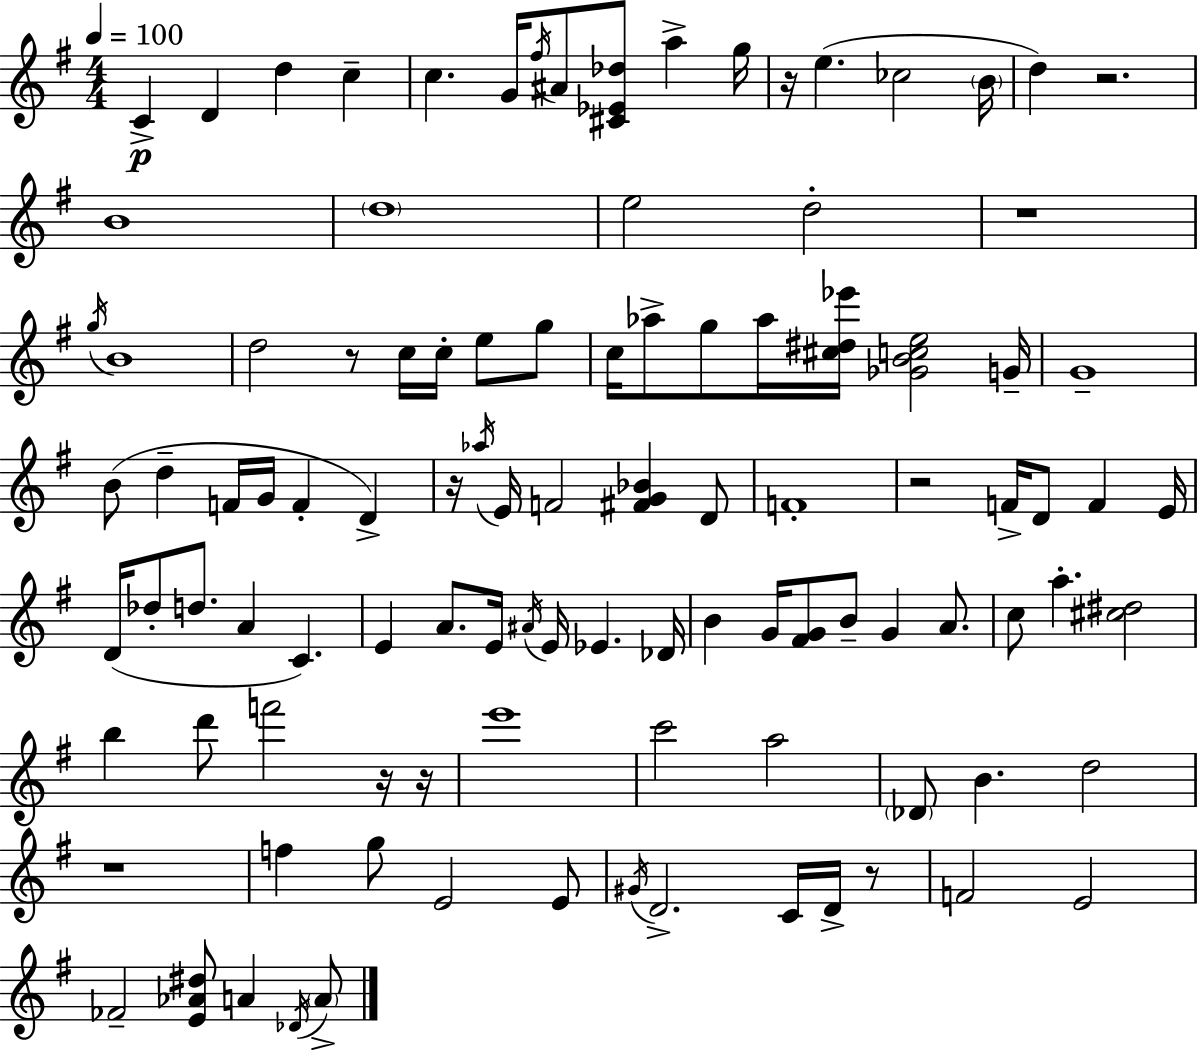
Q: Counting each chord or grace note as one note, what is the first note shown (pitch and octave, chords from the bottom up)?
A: C4